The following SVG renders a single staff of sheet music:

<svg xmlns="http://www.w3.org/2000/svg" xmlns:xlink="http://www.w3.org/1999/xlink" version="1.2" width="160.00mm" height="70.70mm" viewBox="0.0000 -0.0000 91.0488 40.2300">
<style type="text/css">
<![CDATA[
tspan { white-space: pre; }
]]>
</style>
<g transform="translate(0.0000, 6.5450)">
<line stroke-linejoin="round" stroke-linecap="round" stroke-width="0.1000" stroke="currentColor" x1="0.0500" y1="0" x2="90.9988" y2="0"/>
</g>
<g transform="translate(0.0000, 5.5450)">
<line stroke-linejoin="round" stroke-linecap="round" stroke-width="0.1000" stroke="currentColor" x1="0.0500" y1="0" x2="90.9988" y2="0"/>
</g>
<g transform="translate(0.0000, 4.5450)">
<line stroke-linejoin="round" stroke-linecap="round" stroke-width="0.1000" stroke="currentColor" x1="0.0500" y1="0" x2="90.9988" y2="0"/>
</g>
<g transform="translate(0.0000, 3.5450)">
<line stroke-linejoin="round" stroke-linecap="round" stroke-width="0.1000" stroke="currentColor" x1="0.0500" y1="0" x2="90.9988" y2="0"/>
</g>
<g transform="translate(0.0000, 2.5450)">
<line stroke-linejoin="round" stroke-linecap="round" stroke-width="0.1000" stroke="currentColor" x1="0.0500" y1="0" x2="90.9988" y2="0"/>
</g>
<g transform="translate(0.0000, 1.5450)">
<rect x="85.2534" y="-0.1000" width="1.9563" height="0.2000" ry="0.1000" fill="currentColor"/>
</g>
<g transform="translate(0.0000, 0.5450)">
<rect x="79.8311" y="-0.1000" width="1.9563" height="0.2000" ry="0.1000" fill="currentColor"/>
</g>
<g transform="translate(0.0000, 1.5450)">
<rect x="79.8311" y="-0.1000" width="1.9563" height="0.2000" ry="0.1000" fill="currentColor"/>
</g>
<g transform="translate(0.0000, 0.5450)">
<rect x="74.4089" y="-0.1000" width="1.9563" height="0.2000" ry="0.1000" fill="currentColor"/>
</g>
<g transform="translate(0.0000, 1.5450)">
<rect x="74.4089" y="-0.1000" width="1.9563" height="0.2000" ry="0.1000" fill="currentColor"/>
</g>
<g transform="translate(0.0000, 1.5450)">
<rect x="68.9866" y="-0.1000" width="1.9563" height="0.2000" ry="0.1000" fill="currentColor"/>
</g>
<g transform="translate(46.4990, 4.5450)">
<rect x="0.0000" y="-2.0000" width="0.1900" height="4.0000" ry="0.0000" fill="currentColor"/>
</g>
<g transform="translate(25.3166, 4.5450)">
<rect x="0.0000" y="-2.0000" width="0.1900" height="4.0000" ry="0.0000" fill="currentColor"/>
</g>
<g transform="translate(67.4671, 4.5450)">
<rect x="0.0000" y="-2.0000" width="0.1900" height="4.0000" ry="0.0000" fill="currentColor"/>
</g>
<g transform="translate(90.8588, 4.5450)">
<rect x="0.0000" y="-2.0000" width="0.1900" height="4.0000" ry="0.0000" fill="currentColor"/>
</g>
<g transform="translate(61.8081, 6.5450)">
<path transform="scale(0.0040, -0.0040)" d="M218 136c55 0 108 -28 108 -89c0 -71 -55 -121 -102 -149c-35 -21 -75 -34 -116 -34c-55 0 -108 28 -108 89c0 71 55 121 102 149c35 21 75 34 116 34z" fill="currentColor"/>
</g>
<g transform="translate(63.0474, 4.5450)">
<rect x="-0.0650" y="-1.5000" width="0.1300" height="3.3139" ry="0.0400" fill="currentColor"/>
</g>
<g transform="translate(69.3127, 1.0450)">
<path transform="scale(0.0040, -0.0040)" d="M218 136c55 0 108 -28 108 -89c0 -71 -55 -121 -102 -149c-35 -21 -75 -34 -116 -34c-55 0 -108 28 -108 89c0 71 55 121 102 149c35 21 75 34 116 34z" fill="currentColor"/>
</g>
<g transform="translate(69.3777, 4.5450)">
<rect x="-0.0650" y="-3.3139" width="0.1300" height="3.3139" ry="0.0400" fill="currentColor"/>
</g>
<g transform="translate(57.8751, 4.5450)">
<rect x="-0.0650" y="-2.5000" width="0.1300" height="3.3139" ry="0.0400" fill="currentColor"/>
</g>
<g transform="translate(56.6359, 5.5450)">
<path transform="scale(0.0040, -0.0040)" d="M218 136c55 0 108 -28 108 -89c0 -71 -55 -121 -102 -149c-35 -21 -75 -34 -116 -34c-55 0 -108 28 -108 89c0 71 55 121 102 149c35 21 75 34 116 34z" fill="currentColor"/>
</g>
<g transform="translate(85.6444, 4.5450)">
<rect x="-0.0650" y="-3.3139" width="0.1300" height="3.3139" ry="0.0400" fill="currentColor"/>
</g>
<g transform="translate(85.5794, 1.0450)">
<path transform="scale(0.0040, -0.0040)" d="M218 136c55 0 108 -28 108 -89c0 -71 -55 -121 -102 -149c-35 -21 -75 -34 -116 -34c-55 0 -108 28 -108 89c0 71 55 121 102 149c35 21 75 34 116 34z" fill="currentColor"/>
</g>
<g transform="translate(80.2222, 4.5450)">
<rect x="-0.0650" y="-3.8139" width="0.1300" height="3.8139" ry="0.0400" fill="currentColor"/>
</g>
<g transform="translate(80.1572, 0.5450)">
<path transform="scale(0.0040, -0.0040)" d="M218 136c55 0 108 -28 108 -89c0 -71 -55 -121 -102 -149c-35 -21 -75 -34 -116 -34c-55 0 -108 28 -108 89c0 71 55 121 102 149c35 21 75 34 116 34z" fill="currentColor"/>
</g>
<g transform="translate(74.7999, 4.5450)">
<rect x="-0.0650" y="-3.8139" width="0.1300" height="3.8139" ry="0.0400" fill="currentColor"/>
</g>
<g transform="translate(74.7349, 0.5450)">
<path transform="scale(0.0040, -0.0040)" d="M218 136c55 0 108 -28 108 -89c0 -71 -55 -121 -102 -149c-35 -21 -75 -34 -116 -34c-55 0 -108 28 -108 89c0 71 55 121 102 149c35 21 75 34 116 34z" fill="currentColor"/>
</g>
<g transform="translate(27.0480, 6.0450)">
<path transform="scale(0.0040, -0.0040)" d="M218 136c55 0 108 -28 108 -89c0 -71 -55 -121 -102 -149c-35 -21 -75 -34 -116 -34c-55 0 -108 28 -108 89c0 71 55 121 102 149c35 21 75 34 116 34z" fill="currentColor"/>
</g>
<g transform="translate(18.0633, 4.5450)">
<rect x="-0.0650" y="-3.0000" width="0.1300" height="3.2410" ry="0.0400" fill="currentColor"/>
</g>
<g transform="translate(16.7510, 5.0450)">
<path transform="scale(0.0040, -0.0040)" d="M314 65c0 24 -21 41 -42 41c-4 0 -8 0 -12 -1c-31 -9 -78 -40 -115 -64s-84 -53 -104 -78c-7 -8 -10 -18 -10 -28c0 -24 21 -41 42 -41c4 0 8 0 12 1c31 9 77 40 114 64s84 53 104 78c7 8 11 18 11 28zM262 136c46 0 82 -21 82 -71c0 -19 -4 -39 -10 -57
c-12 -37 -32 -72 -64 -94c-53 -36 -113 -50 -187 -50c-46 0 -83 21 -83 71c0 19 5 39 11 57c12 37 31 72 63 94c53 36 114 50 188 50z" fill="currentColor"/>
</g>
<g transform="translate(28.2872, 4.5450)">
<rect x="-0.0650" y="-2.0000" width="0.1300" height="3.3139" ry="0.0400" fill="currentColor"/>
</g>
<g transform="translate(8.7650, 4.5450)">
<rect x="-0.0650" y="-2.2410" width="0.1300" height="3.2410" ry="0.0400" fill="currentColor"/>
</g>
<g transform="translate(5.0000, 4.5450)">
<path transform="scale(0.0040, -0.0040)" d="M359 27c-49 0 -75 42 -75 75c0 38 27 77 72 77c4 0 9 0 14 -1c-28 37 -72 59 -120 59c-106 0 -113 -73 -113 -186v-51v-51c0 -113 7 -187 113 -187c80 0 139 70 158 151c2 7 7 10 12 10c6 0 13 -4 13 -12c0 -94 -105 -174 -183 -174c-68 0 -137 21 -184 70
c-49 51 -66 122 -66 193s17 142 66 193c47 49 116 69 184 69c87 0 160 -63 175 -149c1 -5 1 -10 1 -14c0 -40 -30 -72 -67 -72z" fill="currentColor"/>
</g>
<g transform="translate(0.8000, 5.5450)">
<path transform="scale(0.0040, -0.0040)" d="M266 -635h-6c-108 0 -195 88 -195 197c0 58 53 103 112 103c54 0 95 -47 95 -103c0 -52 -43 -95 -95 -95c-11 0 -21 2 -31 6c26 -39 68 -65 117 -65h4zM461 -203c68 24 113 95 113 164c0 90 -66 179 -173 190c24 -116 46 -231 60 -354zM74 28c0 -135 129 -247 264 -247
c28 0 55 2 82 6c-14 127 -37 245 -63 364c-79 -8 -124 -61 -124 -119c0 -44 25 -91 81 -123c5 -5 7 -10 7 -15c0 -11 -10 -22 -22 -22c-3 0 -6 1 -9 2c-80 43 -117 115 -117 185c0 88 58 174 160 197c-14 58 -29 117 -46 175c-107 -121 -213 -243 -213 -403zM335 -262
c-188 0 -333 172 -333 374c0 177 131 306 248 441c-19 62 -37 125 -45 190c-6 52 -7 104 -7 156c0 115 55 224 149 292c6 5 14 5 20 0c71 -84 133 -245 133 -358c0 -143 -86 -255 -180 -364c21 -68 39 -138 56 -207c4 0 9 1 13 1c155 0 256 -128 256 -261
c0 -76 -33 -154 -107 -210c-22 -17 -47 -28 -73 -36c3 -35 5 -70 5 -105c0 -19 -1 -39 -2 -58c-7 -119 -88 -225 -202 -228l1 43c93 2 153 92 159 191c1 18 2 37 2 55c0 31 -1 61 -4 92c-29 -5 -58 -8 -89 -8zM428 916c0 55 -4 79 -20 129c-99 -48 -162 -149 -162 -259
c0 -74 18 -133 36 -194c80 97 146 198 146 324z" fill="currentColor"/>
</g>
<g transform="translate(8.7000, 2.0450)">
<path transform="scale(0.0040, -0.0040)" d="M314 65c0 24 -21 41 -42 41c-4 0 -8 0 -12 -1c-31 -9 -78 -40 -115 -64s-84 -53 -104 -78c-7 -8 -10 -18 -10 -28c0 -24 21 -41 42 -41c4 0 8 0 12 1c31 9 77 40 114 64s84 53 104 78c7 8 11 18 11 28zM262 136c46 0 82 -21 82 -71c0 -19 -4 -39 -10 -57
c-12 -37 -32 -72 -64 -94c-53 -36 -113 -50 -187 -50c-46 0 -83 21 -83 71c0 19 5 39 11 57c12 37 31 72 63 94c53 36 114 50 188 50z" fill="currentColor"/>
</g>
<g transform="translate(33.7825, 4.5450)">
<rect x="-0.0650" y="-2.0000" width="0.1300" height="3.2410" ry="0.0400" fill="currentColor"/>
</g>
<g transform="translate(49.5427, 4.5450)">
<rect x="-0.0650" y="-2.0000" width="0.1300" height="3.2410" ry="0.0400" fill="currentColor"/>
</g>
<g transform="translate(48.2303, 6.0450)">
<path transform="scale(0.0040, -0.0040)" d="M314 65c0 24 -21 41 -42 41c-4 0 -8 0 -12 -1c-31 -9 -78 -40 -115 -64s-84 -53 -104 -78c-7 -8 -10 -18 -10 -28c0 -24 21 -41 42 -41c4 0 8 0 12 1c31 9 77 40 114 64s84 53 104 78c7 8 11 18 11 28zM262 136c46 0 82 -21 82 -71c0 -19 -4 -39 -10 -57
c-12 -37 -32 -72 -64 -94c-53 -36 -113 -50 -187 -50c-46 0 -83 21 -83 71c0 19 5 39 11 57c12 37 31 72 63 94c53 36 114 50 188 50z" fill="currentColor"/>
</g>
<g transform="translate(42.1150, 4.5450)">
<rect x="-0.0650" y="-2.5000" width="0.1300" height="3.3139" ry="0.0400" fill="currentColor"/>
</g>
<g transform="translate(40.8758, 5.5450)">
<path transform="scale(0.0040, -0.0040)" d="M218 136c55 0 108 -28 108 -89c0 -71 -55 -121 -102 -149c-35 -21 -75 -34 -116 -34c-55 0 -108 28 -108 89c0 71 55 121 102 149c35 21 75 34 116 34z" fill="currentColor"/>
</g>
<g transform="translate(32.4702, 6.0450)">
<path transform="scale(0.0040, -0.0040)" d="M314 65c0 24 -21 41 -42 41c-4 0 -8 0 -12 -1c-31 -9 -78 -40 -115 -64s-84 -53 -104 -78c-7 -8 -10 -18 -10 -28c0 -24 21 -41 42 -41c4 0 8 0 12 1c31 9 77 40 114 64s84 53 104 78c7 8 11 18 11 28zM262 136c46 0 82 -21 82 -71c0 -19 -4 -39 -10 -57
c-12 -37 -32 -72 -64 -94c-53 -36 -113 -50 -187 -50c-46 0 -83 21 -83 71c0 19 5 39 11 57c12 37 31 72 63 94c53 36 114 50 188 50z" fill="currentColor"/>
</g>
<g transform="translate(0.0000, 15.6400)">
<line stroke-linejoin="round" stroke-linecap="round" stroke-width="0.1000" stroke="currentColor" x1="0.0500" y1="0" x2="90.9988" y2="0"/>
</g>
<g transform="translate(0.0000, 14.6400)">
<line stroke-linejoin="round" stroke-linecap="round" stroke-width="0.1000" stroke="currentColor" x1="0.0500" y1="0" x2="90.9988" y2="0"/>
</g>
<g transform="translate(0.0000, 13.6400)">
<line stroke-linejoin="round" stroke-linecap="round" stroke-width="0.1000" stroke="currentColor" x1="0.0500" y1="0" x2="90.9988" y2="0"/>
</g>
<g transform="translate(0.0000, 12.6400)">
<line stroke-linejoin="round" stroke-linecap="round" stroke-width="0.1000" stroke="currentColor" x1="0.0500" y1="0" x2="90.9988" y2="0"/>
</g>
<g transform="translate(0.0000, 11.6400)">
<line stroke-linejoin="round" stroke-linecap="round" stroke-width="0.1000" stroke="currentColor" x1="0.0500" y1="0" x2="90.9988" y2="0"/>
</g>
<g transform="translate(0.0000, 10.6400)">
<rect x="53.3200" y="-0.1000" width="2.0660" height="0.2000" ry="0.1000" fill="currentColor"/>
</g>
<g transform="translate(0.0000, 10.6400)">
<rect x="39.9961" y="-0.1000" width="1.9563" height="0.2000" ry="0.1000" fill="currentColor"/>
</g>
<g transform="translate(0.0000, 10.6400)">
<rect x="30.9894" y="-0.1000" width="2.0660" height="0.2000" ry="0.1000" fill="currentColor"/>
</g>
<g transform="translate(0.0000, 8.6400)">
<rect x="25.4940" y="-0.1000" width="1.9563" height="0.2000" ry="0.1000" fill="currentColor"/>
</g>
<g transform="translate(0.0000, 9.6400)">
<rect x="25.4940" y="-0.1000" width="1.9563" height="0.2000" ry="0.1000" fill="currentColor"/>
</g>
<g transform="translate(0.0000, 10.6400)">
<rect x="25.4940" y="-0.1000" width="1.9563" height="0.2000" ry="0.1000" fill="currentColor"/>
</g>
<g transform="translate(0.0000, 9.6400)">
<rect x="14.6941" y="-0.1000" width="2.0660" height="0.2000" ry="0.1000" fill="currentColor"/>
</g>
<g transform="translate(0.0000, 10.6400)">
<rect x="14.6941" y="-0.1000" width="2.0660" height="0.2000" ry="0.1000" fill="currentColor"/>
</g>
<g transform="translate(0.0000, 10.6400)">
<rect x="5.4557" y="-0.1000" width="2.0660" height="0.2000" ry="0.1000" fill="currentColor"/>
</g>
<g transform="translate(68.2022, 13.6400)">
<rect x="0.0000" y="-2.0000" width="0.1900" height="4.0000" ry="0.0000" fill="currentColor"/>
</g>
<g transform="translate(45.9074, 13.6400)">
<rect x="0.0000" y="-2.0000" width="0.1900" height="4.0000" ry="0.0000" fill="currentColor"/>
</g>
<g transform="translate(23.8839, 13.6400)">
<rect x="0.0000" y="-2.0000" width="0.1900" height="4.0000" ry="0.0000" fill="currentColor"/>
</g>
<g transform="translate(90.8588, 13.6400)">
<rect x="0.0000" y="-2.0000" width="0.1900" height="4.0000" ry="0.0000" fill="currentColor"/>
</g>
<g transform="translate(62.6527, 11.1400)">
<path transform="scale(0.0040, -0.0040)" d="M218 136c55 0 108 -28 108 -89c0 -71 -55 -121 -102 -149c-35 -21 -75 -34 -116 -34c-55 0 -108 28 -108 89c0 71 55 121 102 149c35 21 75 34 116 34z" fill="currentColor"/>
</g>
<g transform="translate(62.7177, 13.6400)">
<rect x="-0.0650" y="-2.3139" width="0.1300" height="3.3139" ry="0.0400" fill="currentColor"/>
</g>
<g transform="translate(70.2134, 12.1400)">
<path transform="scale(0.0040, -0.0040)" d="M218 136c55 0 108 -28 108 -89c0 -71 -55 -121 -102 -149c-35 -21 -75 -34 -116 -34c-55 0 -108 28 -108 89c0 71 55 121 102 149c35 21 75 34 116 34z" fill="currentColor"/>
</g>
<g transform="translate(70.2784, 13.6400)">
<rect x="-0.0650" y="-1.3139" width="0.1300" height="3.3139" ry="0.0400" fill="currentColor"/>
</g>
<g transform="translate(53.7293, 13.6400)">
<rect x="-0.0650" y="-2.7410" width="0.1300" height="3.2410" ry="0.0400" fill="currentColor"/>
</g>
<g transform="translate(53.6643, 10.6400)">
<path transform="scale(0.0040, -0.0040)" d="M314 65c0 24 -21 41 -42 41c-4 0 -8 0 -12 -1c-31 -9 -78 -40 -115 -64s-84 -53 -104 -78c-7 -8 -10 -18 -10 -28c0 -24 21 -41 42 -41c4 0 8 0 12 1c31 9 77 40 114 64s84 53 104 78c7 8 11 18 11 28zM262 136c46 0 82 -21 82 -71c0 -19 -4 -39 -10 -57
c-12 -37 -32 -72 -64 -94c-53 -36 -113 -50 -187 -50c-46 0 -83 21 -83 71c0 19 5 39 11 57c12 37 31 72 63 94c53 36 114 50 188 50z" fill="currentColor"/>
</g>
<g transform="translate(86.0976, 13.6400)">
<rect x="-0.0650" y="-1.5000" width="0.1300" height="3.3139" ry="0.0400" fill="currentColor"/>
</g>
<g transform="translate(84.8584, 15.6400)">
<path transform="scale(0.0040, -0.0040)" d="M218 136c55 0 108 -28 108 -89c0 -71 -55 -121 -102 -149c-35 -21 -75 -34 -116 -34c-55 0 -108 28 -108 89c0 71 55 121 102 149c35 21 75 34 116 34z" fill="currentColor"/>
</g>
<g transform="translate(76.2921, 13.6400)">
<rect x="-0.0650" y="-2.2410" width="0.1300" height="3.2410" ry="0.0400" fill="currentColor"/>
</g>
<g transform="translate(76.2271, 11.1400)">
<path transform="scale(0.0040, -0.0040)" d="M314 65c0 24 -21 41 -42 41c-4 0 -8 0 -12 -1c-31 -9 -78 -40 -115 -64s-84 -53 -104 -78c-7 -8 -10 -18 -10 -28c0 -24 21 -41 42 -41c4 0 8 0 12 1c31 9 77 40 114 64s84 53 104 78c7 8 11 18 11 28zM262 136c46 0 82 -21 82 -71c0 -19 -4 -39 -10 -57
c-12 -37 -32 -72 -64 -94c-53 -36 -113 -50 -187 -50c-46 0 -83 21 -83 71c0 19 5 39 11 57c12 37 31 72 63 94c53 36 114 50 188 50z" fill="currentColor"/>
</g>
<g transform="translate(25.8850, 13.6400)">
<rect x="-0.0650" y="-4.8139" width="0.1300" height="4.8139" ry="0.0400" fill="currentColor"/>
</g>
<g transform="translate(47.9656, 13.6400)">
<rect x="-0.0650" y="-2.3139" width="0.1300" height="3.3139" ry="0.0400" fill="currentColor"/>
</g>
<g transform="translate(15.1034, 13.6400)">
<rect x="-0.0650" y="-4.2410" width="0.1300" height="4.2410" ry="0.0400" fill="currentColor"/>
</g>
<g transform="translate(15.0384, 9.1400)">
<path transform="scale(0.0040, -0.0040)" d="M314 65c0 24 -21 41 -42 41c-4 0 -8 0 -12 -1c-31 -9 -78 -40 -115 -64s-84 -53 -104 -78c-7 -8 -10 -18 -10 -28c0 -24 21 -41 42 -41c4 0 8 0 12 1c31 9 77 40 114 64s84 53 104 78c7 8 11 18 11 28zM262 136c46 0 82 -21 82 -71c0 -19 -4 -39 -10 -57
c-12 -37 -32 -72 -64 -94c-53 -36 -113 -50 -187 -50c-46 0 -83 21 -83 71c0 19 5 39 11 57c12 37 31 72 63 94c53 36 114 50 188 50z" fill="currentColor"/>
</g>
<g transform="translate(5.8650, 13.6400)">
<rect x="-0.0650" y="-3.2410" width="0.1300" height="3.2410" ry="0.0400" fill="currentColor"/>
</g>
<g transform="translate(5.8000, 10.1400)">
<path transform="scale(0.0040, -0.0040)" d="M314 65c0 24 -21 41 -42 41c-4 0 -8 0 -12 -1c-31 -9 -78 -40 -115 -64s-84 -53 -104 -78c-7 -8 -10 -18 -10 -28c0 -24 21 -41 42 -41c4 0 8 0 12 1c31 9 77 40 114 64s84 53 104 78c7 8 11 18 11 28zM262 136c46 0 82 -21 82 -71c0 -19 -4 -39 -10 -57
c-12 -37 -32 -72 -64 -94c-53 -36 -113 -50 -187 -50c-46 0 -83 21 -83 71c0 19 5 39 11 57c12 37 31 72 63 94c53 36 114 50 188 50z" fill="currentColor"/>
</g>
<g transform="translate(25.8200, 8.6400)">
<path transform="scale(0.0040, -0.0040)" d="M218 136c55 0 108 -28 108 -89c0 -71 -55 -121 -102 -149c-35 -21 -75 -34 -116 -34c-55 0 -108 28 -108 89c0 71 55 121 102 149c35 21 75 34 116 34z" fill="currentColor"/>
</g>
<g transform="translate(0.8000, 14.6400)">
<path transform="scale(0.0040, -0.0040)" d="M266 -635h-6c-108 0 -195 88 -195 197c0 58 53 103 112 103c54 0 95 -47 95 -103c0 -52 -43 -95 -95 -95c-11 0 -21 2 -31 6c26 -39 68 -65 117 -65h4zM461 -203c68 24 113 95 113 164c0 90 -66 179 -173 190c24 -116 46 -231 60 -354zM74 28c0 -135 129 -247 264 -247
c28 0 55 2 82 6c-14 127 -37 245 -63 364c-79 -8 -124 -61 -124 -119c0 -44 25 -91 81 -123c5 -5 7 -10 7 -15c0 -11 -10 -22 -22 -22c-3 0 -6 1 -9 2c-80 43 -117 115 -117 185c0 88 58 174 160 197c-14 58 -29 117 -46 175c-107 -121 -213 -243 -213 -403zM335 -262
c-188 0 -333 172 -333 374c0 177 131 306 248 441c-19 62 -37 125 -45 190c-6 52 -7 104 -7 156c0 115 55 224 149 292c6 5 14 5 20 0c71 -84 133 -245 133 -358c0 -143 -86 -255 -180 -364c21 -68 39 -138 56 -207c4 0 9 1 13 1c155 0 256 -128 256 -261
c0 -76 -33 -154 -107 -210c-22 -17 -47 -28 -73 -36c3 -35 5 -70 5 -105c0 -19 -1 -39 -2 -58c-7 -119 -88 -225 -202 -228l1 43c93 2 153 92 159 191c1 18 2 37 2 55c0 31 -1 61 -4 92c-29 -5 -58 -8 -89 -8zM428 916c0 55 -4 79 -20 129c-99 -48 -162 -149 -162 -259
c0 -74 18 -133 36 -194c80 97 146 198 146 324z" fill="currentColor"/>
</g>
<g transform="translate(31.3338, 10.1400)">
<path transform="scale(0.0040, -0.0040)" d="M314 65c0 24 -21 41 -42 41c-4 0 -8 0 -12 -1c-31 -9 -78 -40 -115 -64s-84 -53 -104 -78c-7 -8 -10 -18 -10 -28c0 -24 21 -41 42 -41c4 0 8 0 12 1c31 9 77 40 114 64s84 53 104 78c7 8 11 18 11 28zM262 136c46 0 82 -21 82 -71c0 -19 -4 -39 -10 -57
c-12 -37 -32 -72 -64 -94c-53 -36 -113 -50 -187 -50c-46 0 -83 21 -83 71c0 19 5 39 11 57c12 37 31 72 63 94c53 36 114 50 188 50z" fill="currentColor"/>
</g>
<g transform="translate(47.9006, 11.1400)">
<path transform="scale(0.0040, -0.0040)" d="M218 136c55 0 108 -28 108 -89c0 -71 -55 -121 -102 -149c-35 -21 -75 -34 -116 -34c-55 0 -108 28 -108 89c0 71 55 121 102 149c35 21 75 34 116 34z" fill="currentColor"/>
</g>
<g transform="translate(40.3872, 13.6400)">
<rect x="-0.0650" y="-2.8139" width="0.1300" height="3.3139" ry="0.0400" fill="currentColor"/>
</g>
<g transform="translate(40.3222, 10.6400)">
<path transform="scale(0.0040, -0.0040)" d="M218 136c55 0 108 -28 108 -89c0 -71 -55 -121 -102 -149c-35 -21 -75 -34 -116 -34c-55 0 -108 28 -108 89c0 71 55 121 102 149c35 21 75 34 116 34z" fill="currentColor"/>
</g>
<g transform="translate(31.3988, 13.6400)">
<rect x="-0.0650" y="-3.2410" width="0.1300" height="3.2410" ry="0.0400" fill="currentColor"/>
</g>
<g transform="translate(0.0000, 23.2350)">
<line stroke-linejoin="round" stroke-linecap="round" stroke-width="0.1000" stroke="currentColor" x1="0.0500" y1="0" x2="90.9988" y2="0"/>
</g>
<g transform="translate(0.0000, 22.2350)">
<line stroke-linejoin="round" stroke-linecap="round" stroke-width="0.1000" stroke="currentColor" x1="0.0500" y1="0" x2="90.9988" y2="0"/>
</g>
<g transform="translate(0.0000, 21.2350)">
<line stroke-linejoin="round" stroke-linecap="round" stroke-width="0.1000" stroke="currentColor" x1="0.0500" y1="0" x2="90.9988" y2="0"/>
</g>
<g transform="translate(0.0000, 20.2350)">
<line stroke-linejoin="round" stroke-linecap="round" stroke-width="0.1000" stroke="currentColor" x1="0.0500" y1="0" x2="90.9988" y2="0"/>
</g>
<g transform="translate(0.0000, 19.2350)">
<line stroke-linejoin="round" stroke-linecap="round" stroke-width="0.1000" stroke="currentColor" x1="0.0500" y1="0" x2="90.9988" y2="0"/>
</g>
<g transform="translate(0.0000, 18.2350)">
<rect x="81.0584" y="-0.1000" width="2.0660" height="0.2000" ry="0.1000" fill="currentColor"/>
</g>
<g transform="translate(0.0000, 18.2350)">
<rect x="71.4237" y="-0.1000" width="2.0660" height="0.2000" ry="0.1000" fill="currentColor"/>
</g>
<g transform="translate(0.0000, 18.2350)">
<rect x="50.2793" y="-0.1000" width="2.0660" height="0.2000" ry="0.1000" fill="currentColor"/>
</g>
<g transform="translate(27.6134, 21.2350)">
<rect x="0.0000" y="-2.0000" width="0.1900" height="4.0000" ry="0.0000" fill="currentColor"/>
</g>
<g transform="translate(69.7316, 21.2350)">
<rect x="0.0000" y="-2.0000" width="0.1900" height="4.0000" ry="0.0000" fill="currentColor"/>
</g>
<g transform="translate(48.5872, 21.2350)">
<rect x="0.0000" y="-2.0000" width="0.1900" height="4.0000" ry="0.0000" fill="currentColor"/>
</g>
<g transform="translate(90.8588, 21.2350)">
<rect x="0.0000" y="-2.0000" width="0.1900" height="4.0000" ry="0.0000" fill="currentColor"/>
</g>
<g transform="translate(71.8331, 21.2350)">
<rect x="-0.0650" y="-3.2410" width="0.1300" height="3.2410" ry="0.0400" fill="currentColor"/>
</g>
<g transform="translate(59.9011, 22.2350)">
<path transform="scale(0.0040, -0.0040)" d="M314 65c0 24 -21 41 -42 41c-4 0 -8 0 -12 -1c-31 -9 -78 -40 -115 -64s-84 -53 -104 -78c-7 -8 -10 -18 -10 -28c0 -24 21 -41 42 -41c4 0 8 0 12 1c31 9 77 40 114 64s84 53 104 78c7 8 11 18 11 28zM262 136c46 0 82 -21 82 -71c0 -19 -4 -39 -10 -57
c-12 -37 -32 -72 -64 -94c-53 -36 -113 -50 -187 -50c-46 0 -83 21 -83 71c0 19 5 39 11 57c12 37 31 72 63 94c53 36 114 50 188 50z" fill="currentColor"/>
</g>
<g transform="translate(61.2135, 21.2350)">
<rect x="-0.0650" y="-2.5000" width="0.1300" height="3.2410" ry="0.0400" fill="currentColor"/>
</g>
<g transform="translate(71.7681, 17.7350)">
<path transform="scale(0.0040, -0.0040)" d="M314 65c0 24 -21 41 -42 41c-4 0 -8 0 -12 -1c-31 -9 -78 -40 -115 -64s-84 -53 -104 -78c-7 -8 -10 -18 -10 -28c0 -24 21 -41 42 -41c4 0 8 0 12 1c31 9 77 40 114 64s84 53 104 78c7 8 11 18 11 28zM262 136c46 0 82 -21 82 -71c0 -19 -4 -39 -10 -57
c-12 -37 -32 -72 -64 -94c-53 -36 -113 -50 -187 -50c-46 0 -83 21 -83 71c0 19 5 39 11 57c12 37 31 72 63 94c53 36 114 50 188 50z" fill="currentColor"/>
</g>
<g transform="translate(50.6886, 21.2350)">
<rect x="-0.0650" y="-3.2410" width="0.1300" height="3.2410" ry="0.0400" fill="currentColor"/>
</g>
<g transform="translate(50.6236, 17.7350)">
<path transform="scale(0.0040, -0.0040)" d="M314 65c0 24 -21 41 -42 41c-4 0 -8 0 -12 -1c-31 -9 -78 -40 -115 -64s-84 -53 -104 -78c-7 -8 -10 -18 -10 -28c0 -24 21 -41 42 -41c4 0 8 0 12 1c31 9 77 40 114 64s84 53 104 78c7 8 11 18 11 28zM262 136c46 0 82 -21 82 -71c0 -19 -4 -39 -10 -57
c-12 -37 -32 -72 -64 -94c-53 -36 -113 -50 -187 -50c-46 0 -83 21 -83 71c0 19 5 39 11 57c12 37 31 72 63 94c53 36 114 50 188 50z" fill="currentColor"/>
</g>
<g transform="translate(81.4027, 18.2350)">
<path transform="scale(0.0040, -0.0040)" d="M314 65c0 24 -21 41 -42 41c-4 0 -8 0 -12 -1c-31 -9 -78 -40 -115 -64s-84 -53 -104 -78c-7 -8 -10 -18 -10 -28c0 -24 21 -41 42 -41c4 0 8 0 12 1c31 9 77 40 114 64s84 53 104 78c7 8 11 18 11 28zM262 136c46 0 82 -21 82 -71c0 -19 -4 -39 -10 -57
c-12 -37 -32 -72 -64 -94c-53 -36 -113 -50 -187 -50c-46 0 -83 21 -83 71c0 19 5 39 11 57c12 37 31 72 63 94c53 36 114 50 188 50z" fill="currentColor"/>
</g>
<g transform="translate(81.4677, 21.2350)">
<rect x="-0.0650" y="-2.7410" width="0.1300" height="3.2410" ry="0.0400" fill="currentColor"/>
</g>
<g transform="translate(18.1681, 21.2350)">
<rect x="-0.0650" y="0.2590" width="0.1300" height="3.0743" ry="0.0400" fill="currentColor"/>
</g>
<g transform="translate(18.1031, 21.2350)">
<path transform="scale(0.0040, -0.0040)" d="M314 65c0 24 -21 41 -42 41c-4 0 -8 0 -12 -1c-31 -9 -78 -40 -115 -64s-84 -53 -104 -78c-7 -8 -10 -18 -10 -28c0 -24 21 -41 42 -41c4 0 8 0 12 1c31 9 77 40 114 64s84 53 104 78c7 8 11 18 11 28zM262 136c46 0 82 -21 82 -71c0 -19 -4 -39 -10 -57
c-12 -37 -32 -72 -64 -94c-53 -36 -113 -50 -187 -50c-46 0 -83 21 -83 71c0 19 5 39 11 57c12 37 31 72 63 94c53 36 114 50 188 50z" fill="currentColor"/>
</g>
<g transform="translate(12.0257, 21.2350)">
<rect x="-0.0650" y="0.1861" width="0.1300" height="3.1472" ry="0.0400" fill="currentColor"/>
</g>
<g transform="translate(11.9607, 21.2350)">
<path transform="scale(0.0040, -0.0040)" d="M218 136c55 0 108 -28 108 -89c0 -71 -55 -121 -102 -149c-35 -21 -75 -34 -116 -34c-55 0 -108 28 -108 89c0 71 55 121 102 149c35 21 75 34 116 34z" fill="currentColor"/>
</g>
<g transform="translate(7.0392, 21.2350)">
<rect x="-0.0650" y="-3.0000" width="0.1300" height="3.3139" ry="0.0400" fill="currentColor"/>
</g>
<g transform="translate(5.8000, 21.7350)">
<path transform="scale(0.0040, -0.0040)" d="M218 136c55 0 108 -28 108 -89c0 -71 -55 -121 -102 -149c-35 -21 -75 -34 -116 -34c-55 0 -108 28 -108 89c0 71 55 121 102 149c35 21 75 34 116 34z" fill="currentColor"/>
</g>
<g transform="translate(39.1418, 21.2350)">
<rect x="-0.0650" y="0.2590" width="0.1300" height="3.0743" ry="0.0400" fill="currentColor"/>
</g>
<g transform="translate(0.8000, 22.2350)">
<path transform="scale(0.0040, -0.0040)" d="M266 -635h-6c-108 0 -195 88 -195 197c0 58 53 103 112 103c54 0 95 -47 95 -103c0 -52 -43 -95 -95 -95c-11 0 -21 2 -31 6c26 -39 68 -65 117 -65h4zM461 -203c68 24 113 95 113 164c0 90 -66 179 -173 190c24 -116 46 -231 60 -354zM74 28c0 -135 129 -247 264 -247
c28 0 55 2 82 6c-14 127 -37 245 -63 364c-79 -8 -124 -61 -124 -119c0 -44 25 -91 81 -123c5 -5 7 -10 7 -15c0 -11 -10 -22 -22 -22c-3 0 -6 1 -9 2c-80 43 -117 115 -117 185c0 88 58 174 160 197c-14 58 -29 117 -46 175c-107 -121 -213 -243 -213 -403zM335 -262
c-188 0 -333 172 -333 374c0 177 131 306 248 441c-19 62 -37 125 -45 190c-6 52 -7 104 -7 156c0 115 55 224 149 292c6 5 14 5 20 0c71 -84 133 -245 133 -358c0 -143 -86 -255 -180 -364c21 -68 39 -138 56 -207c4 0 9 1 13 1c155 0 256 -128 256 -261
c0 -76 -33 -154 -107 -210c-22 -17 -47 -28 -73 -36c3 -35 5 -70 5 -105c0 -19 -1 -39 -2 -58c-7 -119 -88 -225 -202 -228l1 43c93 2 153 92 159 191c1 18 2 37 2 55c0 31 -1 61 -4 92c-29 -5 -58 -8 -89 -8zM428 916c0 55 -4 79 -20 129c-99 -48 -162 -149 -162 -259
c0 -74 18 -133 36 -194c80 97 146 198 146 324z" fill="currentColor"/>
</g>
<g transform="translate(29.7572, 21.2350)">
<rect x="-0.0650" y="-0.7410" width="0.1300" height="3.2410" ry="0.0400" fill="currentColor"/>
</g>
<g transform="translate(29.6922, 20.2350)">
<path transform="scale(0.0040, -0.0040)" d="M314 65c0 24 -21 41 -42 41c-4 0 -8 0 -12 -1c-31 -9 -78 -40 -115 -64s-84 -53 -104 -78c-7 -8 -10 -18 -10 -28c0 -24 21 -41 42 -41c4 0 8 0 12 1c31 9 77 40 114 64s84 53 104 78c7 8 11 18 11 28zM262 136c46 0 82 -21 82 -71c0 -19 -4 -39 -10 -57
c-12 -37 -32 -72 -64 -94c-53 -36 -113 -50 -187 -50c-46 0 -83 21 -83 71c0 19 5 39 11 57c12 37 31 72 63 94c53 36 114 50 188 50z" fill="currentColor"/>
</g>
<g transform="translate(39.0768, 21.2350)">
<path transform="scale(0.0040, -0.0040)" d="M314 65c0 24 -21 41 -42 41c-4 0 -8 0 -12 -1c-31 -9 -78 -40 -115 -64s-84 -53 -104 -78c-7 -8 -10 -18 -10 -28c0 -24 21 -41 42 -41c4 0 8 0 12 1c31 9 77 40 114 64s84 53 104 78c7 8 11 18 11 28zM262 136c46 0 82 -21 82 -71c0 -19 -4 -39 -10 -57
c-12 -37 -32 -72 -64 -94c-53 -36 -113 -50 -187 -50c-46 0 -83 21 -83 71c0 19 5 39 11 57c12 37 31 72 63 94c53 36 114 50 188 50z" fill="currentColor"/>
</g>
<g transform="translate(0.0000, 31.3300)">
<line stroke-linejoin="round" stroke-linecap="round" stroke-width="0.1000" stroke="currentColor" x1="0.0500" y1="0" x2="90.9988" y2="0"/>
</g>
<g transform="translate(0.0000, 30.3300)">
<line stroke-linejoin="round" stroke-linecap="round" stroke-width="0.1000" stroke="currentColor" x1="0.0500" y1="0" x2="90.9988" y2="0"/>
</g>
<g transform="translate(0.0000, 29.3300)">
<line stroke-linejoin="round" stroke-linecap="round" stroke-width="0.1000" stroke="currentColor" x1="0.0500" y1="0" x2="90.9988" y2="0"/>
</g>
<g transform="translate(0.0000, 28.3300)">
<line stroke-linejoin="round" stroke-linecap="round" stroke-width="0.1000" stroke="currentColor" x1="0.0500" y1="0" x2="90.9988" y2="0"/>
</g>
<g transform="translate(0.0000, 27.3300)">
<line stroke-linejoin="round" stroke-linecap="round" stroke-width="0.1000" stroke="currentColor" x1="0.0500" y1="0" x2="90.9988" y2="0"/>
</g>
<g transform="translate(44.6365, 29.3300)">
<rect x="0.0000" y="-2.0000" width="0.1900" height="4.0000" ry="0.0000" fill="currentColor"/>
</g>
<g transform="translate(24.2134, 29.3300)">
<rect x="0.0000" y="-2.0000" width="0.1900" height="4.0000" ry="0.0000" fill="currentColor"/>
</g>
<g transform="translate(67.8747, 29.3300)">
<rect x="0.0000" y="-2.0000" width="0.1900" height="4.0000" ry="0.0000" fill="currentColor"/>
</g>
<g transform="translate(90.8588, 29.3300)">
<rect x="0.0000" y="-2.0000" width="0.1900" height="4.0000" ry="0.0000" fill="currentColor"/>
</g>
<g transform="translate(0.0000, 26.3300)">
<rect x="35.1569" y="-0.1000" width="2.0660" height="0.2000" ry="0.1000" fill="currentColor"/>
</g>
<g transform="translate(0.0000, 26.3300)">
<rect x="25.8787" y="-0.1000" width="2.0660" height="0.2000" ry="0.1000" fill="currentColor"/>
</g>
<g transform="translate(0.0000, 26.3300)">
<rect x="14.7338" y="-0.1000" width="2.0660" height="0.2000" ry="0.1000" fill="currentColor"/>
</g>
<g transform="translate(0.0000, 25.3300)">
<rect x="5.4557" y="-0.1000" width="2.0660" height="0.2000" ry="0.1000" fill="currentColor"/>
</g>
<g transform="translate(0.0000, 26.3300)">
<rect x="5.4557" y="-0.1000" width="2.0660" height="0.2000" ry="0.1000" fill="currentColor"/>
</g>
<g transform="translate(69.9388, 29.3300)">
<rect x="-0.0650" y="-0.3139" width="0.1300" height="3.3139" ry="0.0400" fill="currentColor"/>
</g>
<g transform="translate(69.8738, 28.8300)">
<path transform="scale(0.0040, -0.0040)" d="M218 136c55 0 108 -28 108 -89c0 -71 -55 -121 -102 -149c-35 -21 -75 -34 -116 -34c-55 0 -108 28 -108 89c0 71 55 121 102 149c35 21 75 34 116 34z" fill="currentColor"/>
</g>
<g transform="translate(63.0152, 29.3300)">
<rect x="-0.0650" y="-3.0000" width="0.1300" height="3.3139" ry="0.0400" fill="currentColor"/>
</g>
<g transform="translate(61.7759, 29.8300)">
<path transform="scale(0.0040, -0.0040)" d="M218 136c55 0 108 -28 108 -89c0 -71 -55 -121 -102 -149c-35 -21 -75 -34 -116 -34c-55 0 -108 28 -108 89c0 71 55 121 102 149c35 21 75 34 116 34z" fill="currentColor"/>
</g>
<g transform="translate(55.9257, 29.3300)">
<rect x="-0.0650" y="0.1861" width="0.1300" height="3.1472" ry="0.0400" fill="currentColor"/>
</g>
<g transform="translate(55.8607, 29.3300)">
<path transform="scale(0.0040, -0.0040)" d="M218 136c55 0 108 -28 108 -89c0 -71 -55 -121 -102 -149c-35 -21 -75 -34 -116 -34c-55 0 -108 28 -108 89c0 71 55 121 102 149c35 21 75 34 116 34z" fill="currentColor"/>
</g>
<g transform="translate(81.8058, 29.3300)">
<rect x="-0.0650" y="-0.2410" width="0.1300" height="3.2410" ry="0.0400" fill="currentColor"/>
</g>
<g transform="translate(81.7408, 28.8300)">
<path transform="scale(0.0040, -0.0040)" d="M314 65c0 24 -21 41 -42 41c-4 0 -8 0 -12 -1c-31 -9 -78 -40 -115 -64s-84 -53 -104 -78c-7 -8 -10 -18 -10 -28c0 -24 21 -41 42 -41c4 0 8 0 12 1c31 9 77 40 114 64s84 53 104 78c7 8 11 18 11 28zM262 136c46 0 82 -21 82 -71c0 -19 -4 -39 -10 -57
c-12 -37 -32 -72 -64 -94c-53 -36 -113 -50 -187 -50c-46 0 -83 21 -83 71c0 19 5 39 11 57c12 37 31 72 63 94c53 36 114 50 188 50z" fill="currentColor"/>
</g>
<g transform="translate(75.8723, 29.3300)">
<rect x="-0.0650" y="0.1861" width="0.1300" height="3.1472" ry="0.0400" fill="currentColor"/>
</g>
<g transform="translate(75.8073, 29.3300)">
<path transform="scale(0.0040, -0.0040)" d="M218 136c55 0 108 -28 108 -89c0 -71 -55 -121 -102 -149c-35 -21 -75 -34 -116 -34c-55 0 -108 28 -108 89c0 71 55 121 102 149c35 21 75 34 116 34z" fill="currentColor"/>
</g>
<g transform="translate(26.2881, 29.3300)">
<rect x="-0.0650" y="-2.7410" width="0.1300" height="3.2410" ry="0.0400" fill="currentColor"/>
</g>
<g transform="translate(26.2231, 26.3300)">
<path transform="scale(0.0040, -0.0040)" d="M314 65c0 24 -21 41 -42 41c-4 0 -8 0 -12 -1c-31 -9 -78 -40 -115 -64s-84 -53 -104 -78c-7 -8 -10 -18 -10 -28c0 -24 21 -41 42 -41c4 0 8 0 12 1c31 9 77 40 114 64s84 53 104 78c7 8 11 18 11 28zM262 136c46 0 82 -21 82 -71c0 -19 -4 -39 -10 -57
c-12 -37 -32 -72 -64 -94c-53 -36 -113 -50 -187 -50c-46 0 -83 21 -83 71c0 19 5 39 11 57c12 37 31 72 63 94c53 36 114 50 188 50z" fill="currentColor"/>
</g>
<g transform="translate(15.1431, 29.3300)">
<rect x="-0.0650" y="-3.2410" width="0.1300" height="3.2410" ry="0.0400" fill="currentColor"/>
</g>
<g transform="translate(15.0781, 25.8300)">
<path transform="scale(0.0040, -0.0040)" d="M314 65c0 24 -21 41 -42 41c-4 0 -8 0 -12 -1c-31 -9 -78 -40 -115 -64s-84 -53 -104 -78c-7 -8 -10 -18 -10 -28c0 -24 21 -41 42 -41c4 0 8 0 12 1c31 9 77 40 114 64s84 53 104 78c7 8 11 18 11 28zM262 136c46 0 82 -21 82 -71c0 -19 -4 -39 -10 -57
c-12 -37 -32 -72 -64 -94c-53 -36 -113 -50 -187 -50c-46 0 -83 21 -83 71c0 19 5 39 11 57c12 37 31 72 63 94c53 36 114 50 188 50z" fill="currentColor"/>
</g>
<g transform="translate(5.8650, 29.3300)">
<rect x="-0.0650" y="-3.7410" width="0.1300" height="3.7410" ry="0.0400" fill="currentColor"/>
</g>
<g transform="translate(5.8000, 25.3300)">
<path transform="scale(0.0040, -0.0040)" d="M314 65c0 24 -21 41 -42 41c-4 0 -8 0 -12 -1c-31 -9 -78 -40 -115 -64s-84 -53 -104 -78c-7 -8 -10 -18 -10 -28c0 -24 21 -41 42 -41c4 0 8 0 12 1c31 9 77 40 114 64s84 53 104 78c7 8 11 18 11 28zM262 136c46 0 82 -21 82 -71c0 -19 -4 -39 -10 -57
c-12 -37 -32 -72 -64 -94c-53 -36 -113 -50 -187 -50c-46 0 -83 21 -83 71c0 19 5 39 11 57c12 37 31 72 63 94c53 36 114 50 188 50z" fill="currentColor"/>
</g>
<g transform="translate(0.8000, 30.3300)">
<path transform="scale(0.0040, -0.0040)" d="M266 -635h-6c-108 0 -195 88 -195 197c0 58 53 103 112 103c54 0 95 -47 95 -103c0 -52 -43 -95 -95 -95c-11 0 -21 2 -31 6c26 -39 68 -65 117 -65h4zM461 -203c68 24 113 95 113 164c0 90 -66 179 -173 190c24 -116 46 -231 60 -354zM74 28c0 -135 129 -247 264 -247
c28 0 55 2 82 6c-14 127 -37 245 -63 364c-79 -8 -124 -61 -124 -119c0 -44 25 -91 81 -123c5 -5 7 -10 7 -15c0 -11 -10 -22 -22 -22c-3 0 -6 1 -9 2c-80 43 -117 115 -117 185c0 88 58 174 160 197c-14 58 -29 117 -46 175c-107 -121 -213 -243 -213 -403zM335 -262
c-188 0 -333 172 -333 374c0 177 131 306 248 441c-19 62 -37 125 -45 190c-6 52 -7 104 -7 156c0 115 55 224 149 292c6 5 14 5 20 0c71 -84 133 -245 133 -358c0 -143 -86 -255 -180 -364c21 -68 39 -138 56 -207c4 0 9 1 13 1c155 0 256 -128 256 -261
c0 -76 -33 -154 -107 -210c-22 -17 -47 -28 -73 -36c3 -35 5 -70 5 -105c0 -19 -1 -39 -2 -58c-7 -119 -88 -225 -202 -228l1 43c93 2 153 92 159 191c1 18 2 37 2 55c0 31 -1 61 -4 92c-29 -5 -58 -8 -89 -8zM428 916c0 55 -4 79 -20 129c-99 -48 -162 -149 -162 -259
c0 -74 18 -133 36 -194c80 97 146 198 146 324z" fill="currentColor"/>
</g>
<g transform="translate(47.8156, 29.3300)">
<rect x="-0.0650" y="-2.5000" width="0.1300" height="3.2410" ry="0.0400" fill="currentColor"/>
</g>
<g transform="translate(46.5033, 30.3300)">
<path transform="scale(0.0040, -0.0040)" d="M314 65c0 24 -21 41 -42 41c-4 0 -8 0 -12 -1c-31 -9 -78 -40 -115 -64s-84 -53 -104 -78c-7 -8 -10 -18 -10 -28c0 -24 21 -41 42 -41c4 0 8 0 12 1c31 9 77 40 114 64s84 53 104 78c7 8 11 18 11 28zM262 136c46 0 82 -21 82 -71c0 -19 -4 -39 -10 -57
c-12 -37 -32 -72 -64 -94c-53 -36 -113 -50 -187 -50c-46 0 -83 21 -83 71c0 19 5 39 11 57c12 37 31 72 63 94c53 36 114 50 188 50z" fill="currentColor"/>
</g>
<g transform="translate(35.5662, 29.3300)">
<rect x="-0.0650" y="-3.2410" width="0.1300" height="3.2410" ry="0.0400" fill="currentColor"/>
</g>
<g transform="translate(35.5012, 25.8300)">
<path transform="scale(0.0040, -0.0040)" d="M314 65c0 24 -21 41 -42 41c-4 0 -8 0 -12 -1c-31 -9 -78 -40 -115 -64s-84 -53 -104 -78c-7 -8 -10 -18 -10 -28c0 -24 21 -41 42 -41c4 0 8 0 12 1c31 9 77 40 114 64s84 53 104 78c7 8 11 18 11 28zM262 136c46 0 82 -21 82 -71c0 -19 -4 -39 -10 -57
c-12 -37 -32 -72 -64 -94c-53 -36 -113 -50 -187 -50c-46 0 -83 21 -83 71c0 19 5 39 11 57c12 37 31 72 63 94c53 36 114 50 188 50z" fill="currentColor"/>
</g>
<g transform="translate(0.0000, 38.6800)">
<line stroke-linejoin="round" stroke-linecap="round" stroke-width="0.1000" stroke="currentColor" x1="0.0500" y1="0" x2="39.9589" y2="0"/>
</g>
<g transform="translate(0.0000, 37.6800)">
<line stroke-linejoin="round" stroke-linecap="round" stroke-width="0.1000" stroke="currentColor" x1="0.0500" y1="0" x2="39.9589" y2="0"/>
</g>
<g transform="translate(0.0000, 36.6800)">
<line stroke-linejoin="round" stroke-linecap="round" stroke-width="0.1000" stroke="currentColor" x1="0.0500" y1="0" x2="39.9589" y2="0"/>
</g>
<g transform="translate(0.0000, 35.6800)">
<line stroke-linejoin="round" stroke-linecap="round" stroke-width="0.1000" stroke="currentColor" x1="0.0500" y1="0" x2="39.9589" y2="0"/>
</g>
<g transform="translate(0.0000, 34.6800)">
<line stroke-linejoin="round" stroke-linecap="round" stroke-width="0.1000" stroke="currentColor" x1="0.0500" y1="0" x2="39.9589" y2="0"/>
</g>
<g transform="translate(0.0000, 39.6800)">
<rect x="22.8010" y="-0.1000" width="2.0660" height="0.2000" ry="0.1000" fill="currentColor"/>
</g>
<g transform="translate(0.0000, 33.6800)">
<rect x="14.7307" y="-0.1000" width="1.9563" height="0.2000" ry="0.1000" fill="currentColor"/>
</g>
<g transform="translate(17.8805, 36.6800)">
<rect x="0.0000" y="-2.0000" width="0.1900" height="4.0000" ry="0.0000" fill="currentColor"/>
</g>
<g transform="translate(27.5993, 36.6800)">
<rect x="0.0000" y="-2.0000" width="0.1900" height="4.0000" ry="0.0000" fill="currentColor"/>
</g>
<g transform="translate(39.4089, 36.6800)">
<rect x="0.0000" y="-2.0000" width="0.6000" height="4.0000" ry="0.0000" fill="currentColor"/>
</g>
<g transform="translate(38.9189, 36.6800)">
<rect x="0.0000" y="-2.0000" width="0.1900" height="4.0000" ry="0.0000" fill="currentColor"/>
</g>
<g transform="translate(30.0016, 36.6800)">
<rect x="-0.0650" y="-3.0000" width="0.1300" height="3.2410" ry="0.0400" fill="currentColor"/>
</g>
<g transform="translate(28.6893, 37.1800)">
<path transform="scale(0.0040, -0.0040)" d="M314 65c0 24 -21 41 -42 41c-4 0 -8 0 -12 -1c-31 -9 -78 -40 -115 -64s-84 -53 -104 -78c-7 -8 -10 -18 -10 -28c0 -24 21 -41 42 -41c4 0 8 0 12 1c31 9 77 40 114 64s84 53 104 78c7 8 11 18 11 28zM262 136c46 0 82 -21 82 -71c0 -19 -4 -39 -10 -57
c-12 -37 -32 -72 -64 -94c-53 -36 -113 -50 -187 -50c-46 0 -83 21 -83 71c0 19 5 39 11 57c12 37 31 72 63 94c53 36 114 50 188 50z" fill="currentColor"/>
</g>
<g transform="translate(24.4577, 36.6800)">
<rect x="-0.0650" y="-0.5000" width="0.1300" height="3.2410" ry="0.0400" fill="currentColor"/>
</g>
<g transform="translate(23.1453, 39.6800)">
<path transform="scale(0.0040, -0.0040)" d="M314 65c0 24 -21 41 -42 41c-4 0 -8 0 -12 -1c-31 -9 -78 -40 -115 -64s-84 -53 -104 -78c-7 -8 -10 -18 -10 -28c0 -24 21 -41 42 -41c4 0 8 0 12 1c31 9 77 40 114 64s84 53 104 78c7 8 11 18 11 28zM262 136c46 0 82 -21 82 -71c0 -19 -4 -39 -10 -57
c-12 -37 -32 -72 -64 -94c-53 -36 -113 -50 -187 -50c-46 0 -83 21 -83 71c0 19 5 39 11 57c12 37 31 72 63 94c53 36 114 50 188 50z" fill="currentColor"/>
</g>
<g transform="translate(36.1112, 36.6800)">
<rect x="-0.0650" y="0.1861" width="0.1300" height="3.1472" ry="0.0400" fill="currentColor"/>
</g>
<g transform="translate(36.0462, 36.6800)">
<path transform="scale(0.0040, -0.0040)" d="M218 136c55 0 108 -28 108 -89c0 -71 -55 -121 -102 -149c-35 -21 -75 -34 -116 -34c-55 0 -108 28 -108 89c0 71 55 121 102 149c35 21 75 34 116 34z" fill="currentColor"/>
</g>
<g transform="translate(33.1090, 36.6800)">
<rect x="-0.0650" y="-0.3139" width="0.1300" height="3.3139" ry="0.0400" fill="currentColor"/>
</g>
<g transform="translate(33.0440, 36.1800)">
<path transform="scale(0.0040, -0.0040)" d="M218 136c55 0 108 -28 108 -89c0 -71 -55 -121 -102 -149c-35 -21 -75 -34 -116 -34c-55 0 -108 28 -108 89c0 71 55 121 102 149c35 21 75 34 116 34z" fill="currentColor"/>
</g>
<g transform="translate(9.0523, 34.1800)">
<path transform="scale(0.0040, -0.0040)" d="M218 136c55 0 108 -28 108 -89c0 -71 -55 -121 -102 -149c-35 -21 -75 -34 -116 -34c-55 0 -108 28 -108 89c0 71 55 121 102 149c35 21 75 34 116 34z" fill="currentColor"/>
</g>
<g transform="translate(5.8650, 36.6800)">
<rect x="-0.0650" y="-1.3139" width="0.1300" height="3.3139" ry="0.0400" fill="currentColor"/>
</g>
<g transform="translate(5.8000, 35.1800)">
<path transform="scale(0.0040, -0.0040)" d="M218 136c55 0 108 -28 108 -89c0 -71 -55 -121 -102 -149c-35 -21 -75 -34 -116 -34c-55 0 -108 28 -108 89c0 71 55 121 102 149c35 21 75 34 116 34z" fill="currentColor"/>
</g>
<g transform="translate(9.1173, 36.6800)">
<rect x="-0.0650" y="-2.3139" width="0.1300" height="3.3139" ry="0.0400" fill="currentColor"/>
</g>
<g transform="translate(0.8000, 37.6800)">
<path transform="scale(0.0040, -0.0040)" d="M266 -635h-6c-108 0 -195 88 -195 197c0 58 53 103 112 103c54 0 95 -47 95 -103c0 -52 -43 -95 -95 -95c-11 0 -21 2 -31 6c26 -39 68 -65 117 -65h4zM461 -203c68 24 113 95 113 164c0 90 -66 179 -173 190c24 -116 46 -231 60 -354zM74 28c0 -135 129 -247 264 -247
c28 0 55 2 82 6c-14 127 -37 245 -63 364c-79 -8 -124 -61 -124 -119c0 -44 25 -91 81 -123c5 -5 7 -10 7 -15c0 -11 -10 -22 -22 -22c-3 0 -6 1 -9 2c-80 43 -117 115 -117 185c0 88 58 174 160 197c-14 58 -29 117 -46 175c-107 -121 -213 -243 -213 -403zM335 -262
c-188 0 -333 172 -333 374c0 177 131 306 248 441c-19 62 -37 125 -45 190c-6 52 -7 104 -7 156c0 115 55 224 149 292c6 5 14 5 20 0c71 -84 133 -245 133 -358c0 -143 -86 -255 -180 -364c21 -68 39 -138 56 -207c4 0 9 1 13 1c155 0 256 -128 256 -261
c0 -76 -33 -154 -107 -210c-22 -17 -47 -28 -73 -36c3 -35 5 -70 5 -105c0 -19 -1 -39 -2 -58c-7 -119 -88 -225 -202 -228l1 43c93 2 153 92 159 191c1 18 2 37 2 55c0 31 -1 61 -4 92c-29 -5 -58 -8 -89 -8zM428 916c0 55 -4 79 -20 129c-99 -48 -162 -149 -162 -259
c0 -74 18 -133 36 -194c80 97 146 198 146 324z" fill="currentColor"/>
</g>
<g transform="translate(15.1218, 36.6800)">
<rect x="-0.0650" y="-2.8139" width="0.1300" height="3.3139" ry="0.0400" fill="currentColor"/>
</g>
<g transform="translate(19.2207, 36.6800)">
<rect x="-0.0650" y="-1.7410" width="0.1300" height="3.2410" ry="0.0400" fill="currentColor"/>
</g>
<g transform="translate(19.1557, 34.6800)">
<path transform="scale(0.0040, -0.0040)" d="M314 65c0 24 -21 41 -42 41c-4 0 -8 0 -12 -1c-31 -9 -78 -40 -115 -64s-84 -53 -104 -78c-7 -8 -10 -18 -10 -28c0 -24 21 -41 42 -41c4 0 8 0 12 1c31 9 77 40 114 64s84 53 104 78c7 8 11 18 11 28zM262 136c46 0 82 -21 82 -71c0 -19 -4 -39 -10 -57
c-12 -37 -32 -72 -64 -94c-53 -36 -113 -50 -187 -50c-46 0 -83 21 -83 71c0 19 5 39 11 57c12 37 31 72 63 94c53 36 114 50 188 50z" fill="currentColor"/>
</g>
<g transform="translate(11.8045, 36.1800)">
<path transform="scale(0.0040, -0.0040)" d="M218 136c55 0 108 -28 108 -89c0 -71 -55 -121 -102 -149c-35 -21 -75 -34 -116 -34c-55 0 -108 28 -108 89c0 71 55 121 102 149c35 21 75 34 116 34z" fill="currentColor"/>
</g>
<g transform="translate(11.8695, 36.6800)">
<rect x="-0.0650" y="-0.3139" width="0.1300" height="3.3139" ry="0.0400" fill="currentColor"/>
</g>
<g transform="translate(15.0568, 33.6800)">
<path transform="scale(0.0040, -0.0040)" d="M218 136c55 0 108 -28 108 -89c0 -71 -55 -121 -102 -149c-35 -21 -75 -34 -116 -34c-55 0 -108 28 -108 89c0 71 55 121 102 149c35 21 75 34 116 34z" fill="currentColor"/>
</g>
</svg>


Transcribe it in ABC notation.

X:1
T:
M:C
L:1/8
K:C
g4 A4 | F2 F4 G2 | F4 G2 E2 | b2 c'2 c'2 b2 |
b4 d'4 | e'2 b4 a2 | g2 a4 g2 | e2 g4 E2 |
A2 B2 B4 | d4 B4 | b4 G4 | b4 a4 |
c'4 b4 | a4 b4 | G4 B2 A2 | c2 B2 c4 |
e2 g2 c2 a2 | f4 C4 | A4 c2 B2 |]